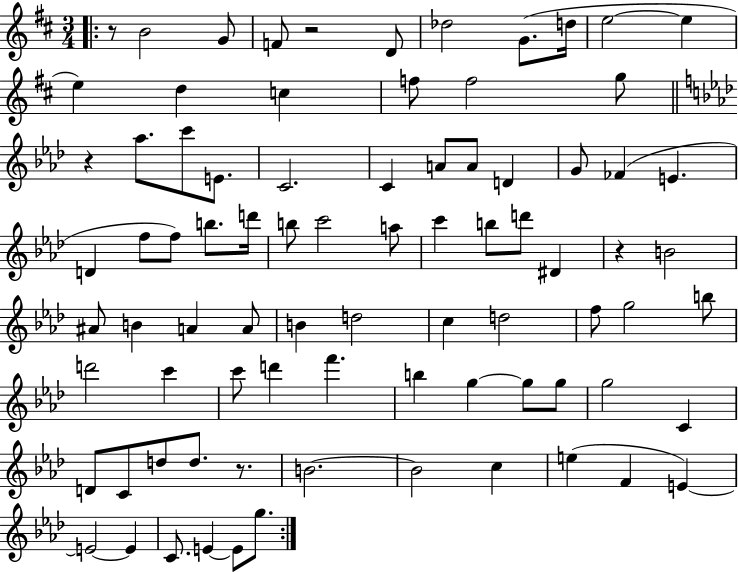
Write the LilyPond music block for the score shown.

{
  \clef treble
  \numericTimeSignature
  \time 3/4
  \key d \major
  \repeat volta 2 { \bar ".|:" r8 b'2 g'8 | f'8 r2 d'8 | des''2 g'8.( d''16 | e''2~ e''4 | \break e''4) d''4 c''4 | f''8 f''2 g''8 | \bar "||" \break \key aes \major r4 aes''8. c'''8 e'8. | c'2. | c'4 a'8 a'8 d'4 | g'8 fes'4( e'4. | \break d'4 f''8 f''8) b''8. d'''16 | b''8 c'''2 a''8 | c'''4 b''8 d'''8 dis'4 | r4 b'2 | \break ais'8 b'4 a'4 a'8 | b'4 d''2 | c''4 d''2 | f''8 g''2 b''8 | \break d'''2 c'''4 | c'''8 d'''4 f'''4. | b''4 g''4~ g''8 g''8 | g''2 c'4 | \break d'8 c'8 d''8 d''8. r8. | b'2.~ | b'2 c''4 | e''4( f'4 e'4~) | \break e'2~ e'4 | c'8. e'4~ e'8 g''8. | }
}